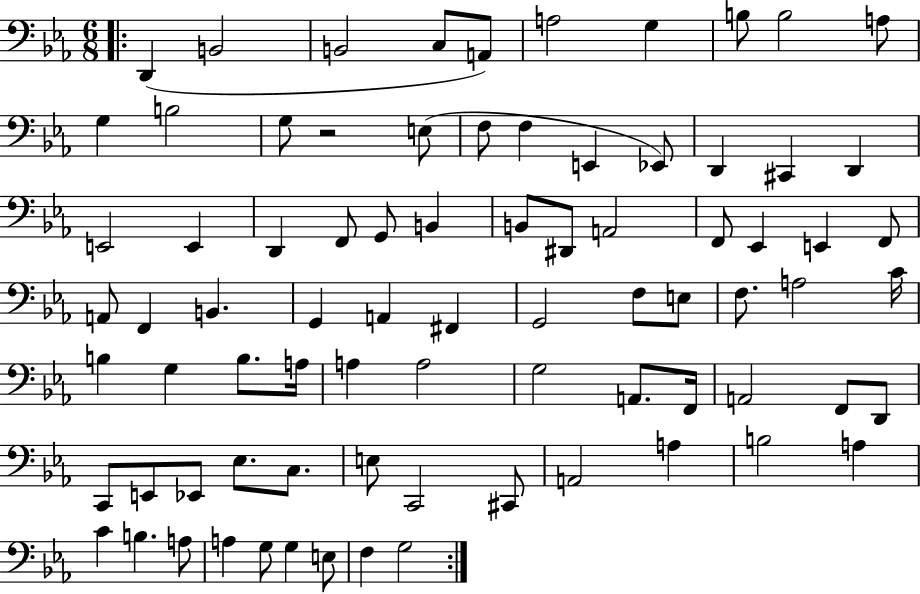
{
  \clef bass
  \numericTimeSignature
  \time 6/8
  \key ees \major
  \repeat volta 2 { \bar ".|:" d,4( b,2 | b,2 c8 a,8) | a2 g4 | b8 b2 a8 | \break g4 b2 | g8 r2 e8( | f8 f4 e,4 ees,8) | d,4 cis,4 d,4 | \break e,2 e,4 | d,4 f,8 g,8 b,4 | b,8 dis,8 a,2 | f,8 ees,4 e,4 f,8 | \break a,8 f,4 b,4. | g,4 a,4 fis,4 | g,2 f8 e8 | f8. a2 c'16 | \break b4 g4 b8. a16 | a4 a2 | g2 a,8. f,16 | a,2 f,8 d,8 | \break c,8 e,8 ees,8 ees8. c8. | e8 c,2 cis,8 | a,2 a4 | b2 a4 | \break c'4 b4. a8 | a4 g8 g4 e8 | f4 g2 | }
}